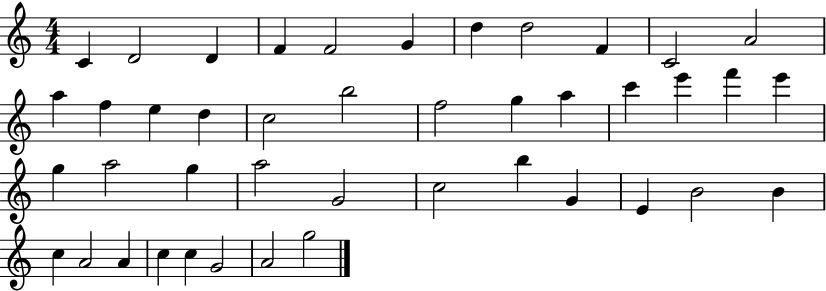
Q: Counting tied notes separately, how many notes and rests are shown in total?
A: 43